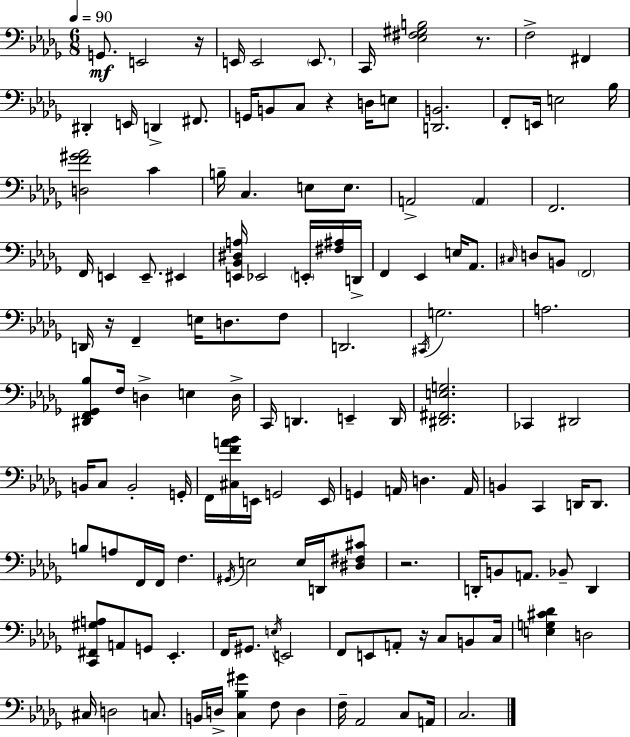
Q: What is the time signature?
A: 6/8